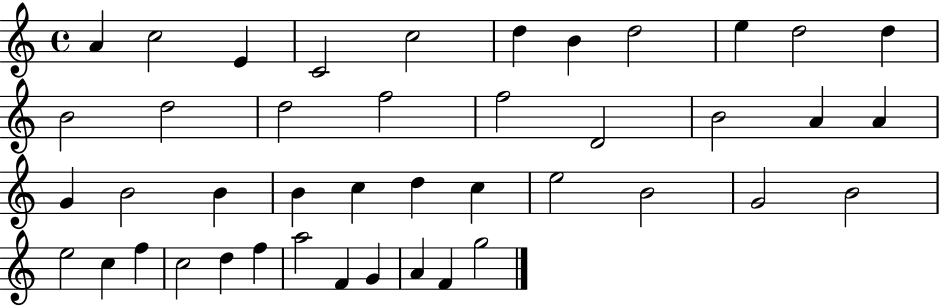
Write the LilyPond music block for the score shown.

{
  \clef treble
  \time 4/4
  \defaultTimeSignature
  \key c \major
  a'4 c''2 e'4 | c'2 c''2 | d''4 b'4 d''2 | e''4 d''2 d''4 | \break b'2 d''2 | d''2 f''2 | f''2 d'2 | b'2 a'4 a'4 | \break g'4 b'2 b'4 | b'4 c''4 d''4 c''4 | e''2 b'2 | g'2 b'2 | \break e''2 c''4 f''4 | c''2 d''4 f''4 | a''2 f'4 g'4 | a'4 f'4 g''2 | \break \bar "|."
}